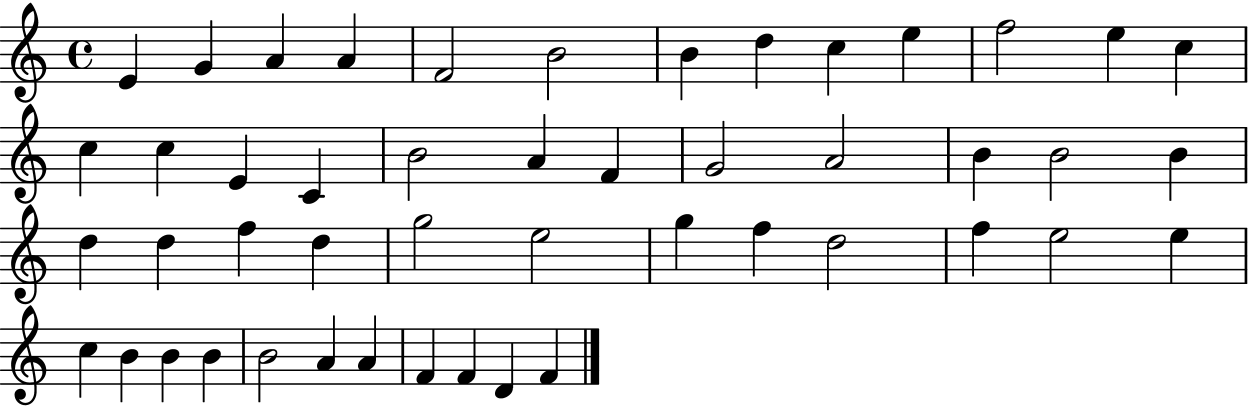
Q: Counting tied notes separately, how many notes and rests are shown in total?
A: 48